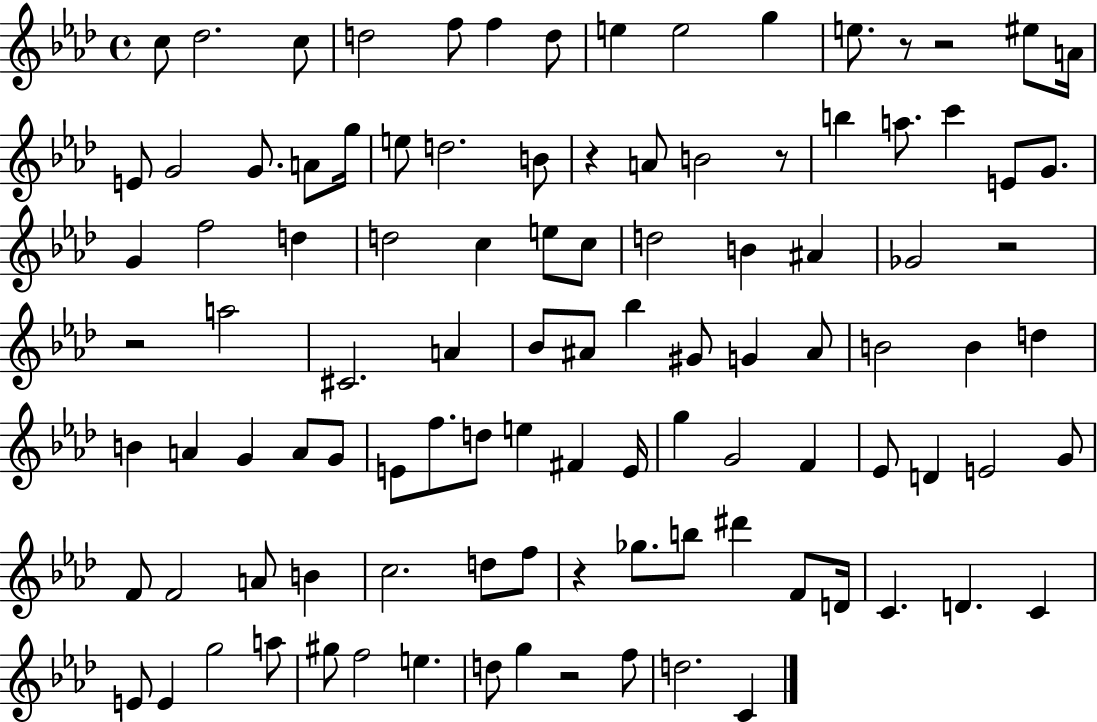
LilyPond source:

{
  \clef treble
  \time 4/4
  \defaultTimeSignature
  \key aes \major
  c''8 des''2. c''8 | d''2 f''8 f''4 d''8 | e''4 e''2 g''4 | e''8. r8 r2 eis''8 a'16 | \break e'8 g'2 g'8. a'8 g''16 | e''8 d''2. b'8 | r4 a'8 b'2 r8 | b''4 a''8. c'''4 e'8 g'8. | \break g'4 f''2 d''4 | d''2 c''4 e''8 c''8 | d''2 b'4 ais'4 | ges'2 r2 | \break r2 a''2 | cis'2. a'4 | bes'8 ais'8 bes''4 gis'8 g'4 ais'8 | b'2 b'4 d''4 | \break b'4 a'4 g'4 a'8 g'8 | e'8 f''8. d''8 e''4 fis'4 e'16 | g''4 g'2 f'4 | ees'8 d'4 e'2 g'8 | \break f'8 f'2 a'8 b'4 | c''2. d''8 f''8 | r4 ges''8. b''8 dis'''4 f'8 d'16 | c'4. d'4. c'4 | \break e'8 e'4 g''2 a''8 | gis''8 f''2 e''4. | d''8 g''4 r2 f''8 | d''2. c'4 | \break \bar "|."
}